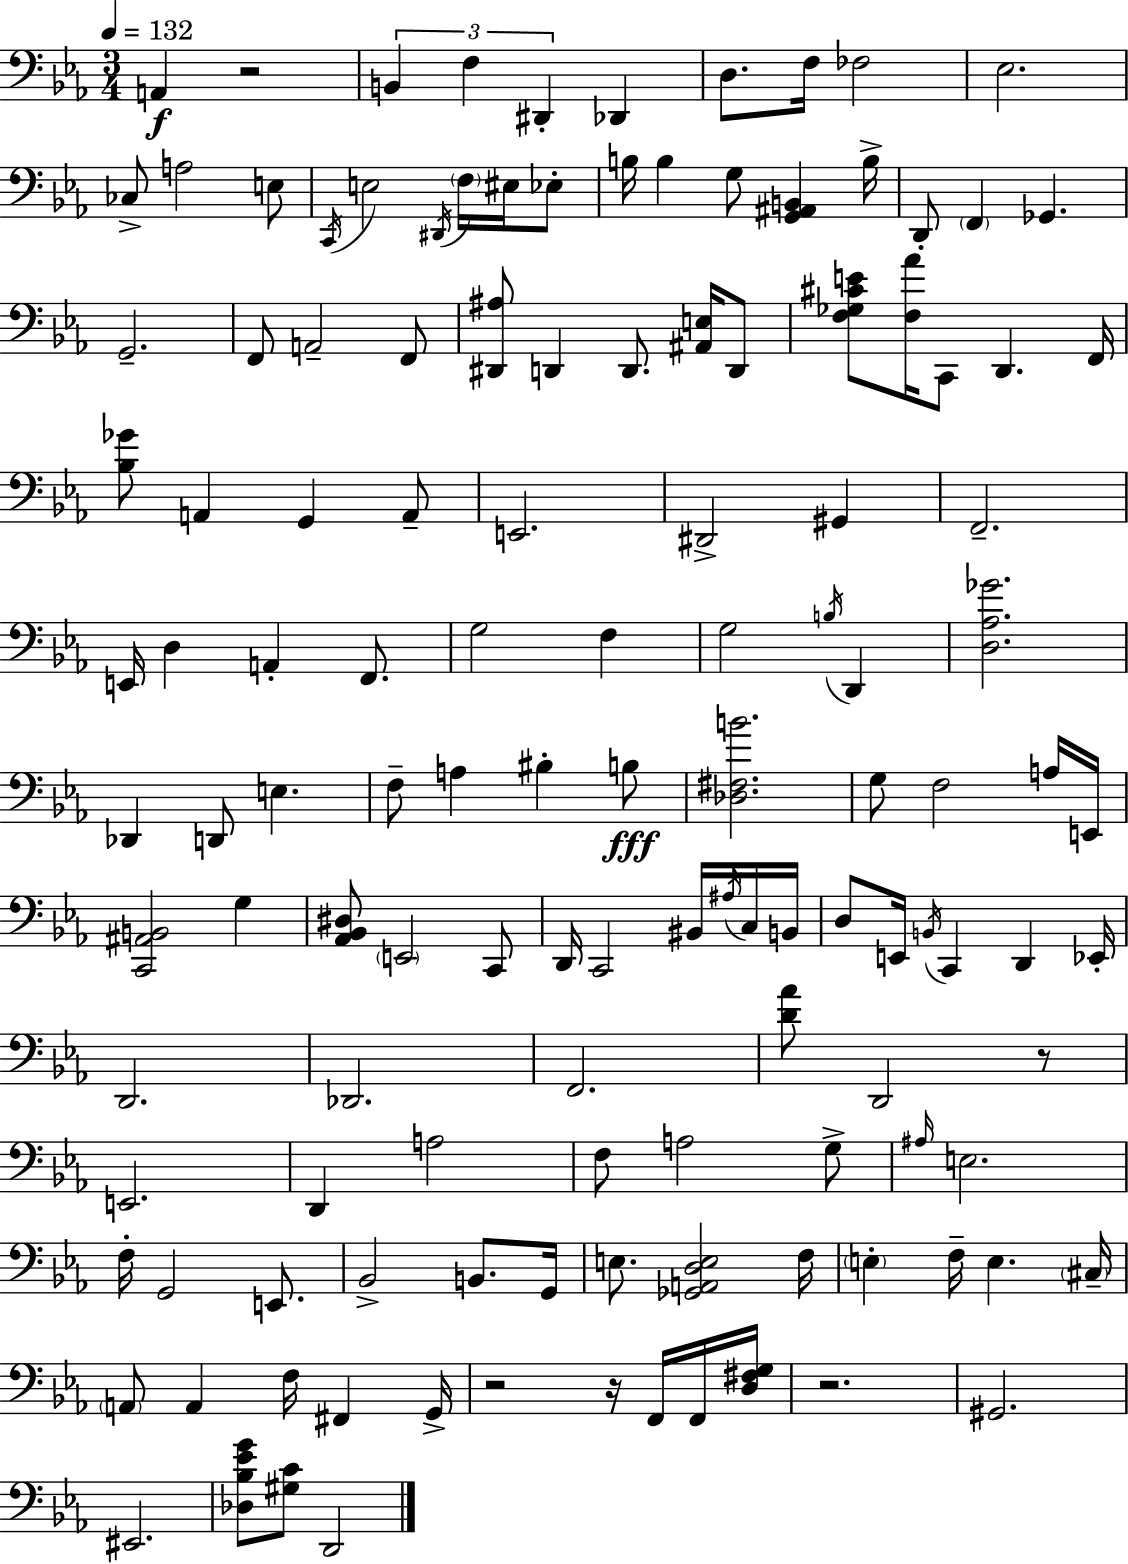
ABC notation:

X:1
T:
M:3/4
L:1/8
Q:1/4=132
K:Eb clef=bass
!f!=A,,2 z4 | (3=B,,2 F,2 .^D,,2 _D,,2 | D,3/2 F,/2 _F,4 | E,6 |
!accent!_C, =A,4 =E, | {/C,,/2} =E,4 {/^D,,/2} F,/2 ^E,/2 ._E, | =B,/2 =B,2 G, [G,,^A,,=B,,]2 !accent!=B,/2 | .D,, F,,2 _G,,3 |
!tenuto!G,,6 | F,, !tenuto!=A,,4 F,, | [^D,,^A,] =D,,2 =D,,3/2 [^A,,=E,]/2 =D,, | [F,_G,^C=E] [F,A]/2 =C,, D,,3 F,,/2 |
[B,_G] =A,,2 =G,,2 !tenuto!=A,, | =E,,6 | !accent!^D,,4 ^G,,2 | !tenuto!F,,6 |
=E,,/2 D,2 .=A,,2 F,,3/2 | G,4 F,2 | G,4 {/=B,/2} D,,2 | [D,A,_G]6 |
_D,,2 =D,, =E,3 | !tenuto!F, =A,2 .^B,2 !fff!=B, | [_D,^F,=B]6 | G, F,4 =A,/2 =E,,/2 |
[C,,^A,,=B,,]4 G,2 | [A,,B,,^D,] =E,,4 C,, | D,,/2 C,,4 ^B,,/2 {/^A,/2} C,/2 =B,,/2 | D, =E,,/2 {/=B,,/2} C,,2 D,,2 ._E,,/2 |
D,,6 | _D,,6 | F,,6 | [DA] D,,4 z |
=E,,6 | D,,2 =A,4 | F, =A,4 !accent!G, | {^A,/2} =E,6 |
.F,/2 G,,4 =E,,3/2 | !accent!B,,4 =B,,3/2 G,,/2 | =E,3/2 [_G,,=A,,D,=E,]4 F,/2 | .=E,2 !tenuto!F,/2 =E,3 !tenuto!^C,/2 |
=A,, =A,,2 F,/2 ^F,,2 !accent!G,,/2 | z4 z/2 F,,/2 F,,/2 [D,^F,G,]/2 | z6 | ^G,,6 |
^E,,6 | [_D,B,EG] [^G,C] =D,,4 |]